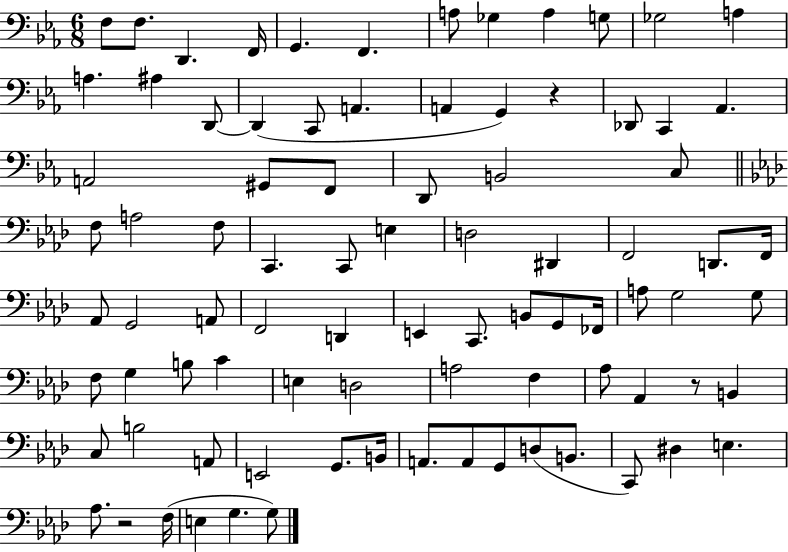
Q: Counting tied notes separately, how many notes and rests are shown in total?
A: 86